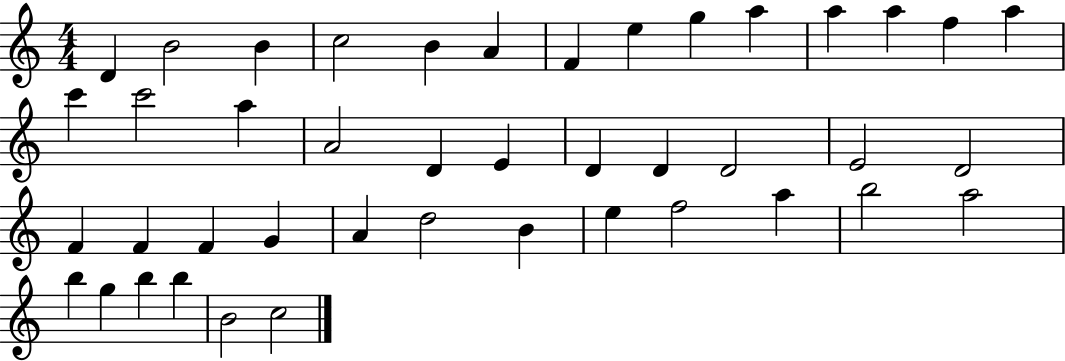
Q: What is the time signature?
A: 4/4